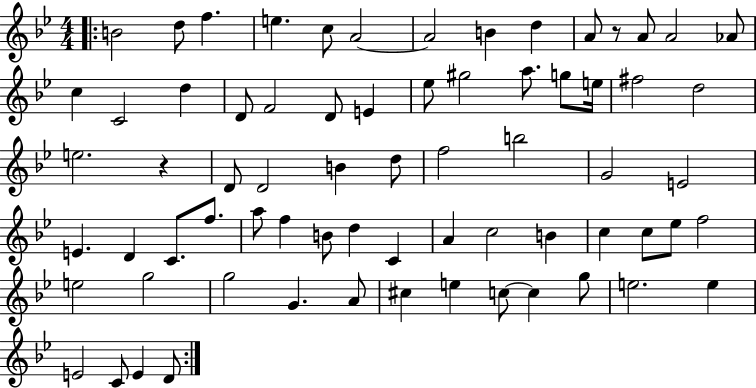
X:1
T:
M:4/4
L:1/8
K:Bb
|: =B4 d f3 | =e3 c A4- | A4 =B2 d2 | A z A A4 _A |
c2 C4 d2 | D F4 D =E2 | e ^g4 a3/2 =g =e/2 | ^f4 d4 |
=e6 z2 | D D4 =B2 d | f4 =b4 | G4 =E4 |
=E3 D2 C3/2 f3/2 | a f2 =B d2 C2 | A2 c4 =B2 | c2 c e f4 |
=e4 g4 | g4 G3 A | ^c2 =e2 =c- =c2 g | =e6 =e2 |
=E4 C =E2 D :|